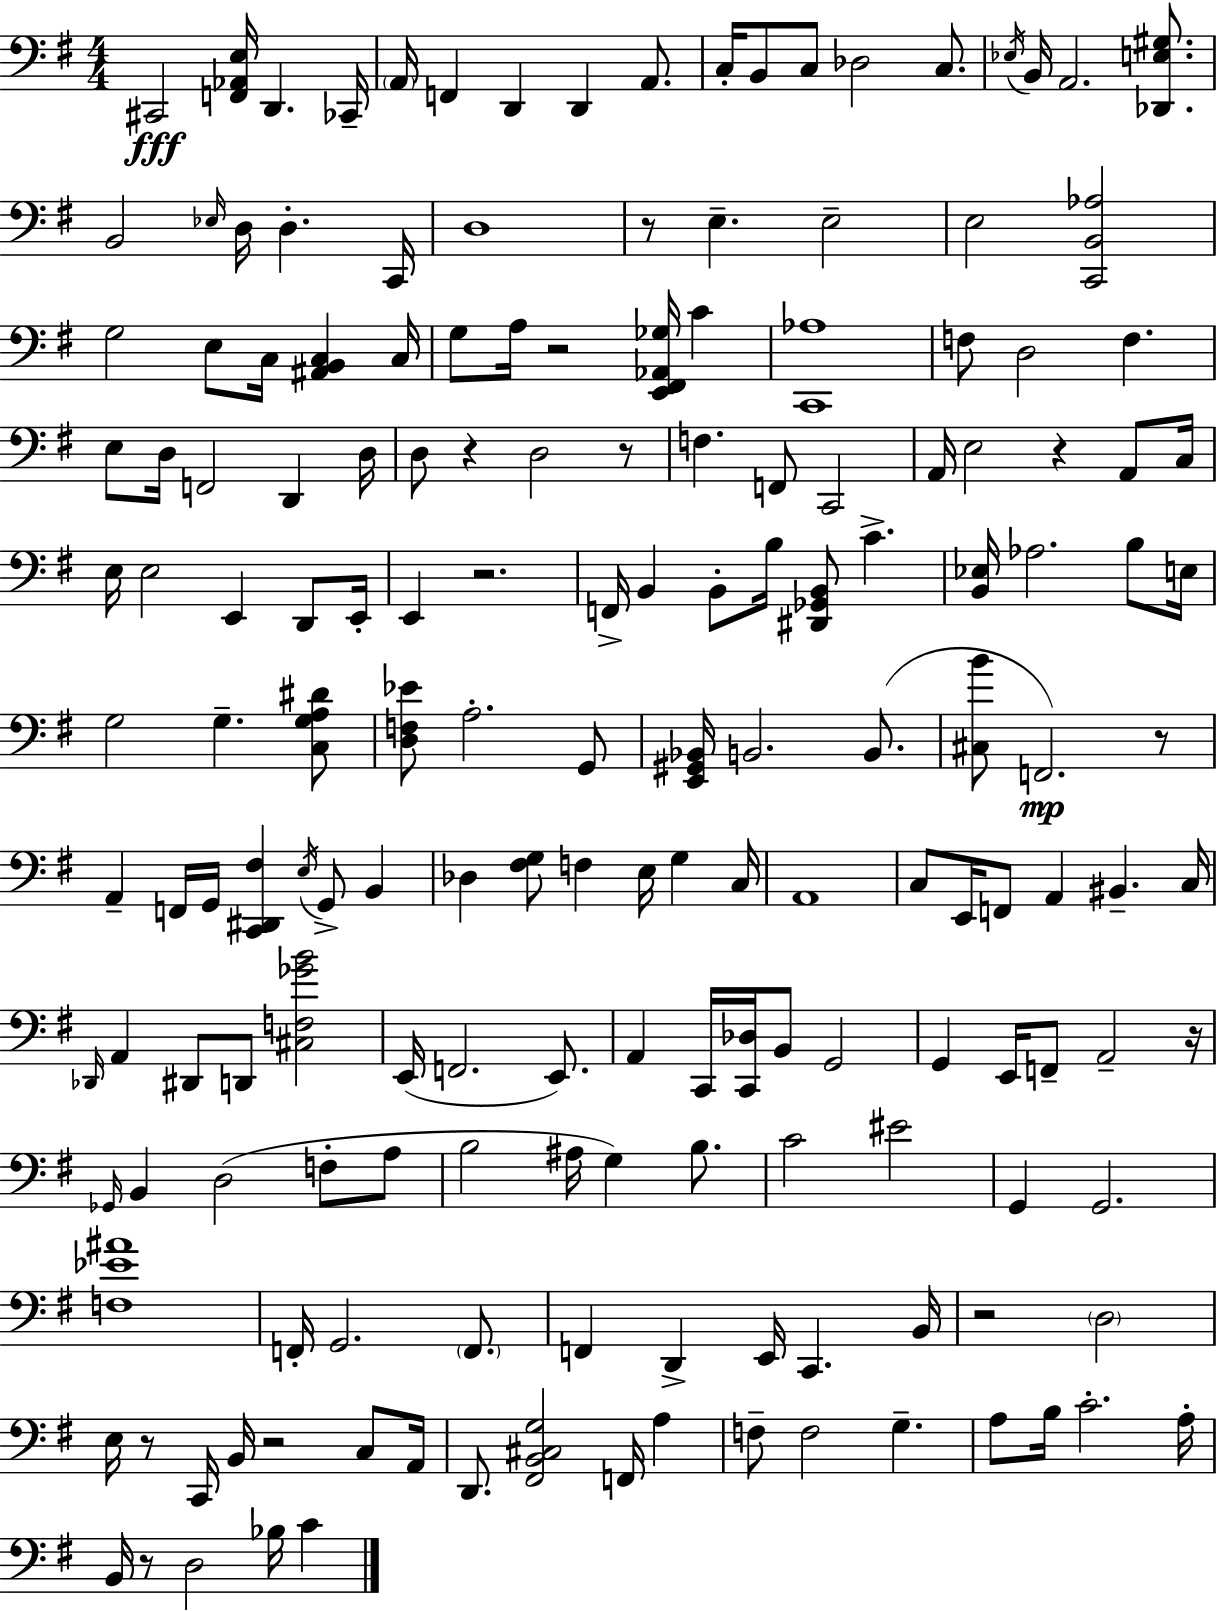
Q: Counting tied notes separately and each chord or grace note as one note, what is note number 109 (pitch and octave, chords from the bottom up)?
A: F2